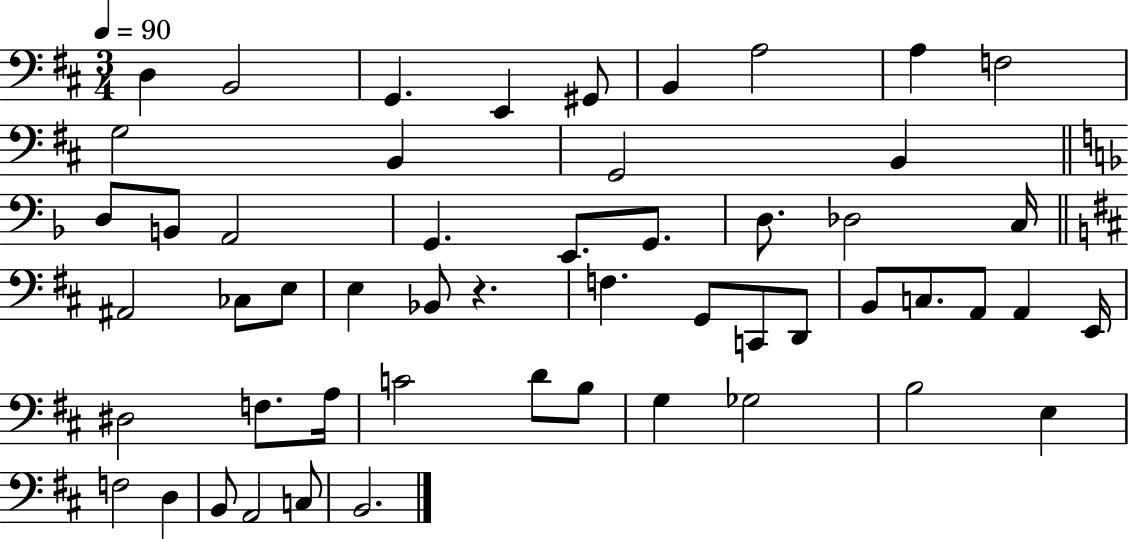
{
  \clef bass
  \numericTimeSignature
  \time 3/4
  \key d \major
  \tempo 4 = 90
  d4 b,2 | g,4. e,4 gis,8 | b,4 a2 | a4 f2 | \break g2 b,4 | g,2 b,4 | \bar "||" \break \key d \minor d8 b,8 a,2 | g,4. e,8. g,8. | d8. des2 c16 | \bar "||" \break \key b \minor ais,2 ces8 e8 | e4 bes,8 r4. | f4. g,8 c,8 d,8 | b,8 c8. a,8 a,4 e,16 | \break dis2 f8. a16 | c'2 d'8 b8 | g4 ges2 | b2 e4 | \break f2 d4 | b,8 a,2 c8 | b,2. | \bar "|."
}